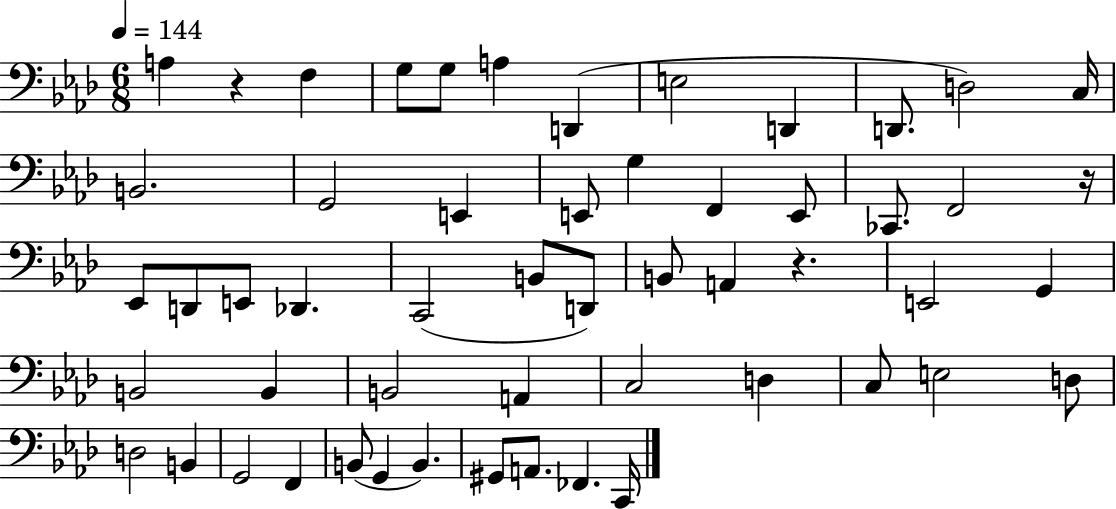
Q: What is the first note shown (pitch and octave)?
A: A3